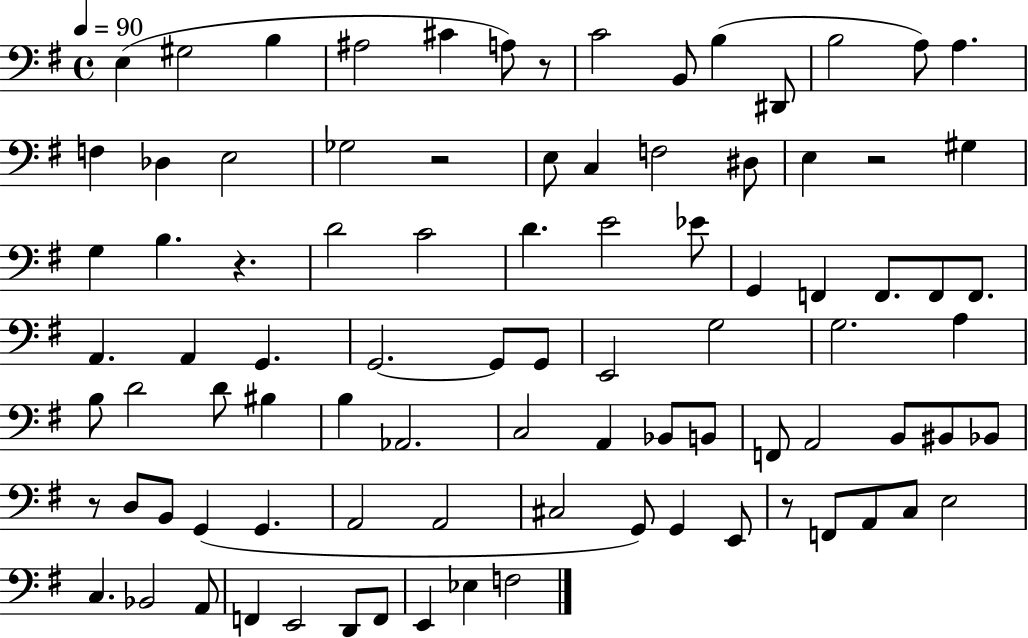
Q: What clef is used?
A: bass